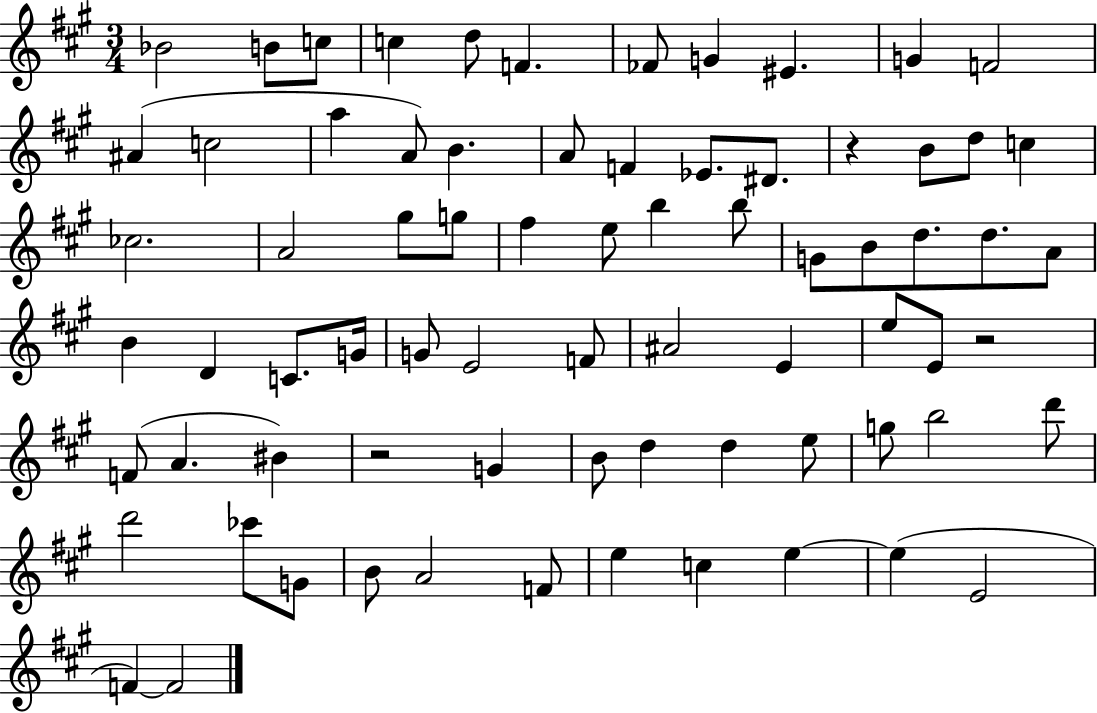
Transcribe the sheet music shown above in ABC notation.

X:1
T:
M:3/4
L:1/8
K:A
_B4 =B =c | =c2 d =F3 | _F =G2 ^E3 | =G2 =F4 |
(^A2 =c4 | a2 A) B3 | A =F2 _E3/2 ^D3/2 | z2 B d =c2 |
_c6 | A4 g =g | f2 e b2 b | =G B d3/2 d3/2 A |
B2 D2 =C3/2 =G/2 | =G E4 =F | ^A4 E2 | e E z4 |
(=F A3 ^B2) | z4 =G2 | B d2 d2 e | =g b4 d' |
d'4 _c' =G | B A4 =F | e2 =c2 e2- | (e2 E4 |
=F2-) =F4 |]